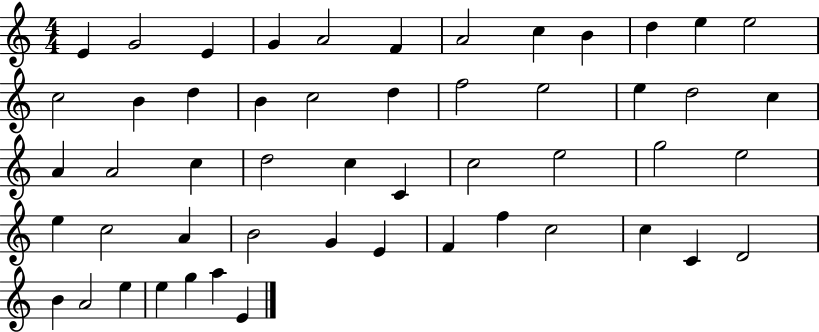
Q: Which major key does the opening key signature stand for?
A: C major